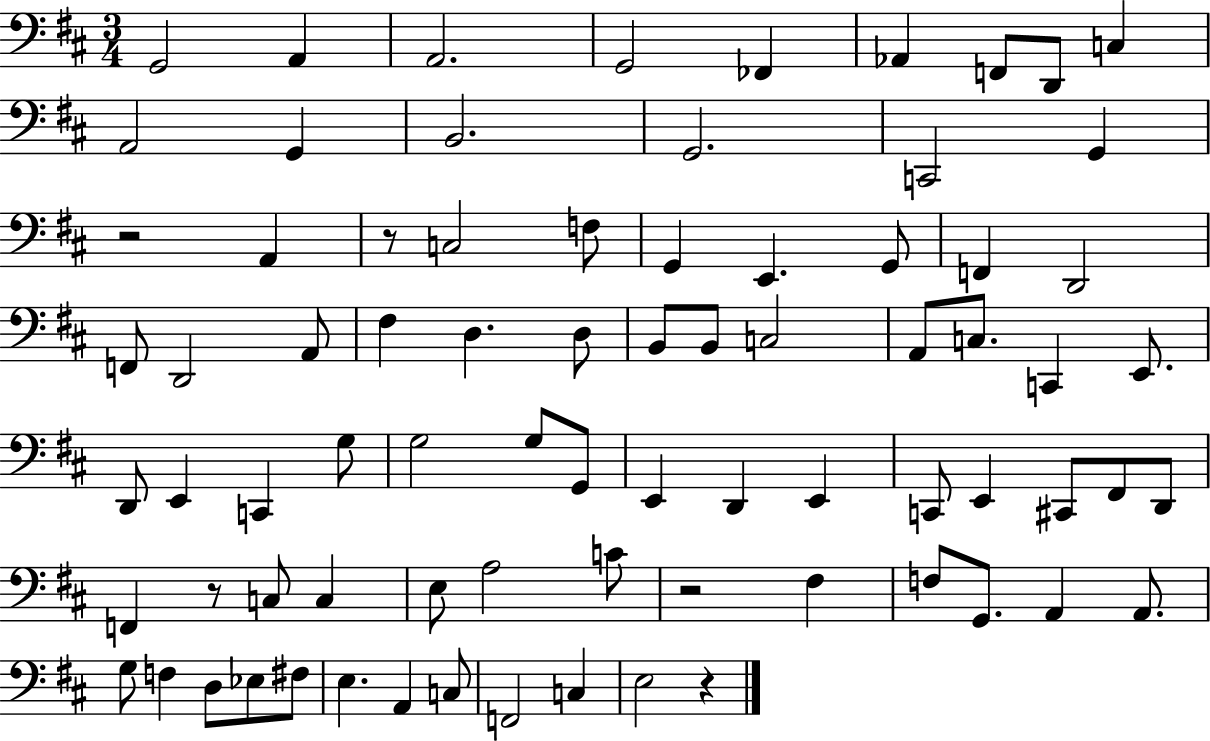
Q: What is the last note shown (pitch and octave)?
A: E3